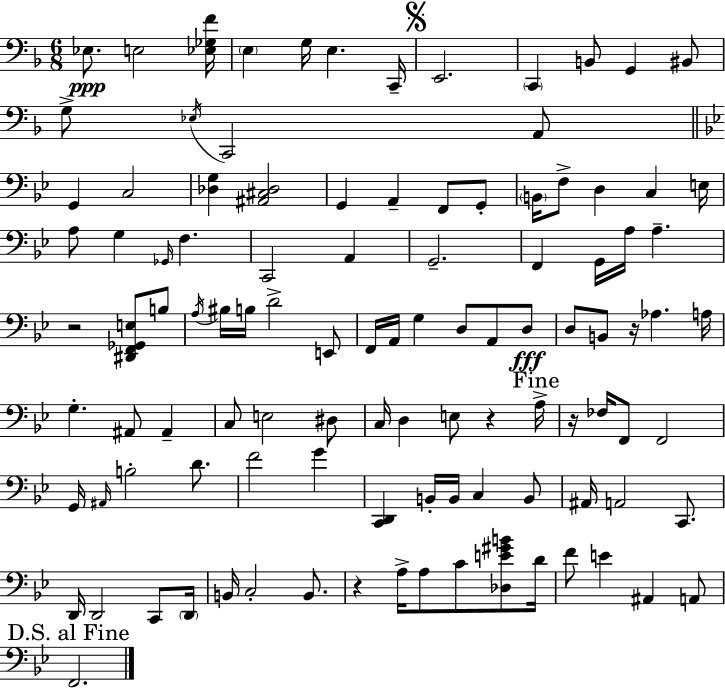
Eb3/e. E3/h [Eb3,Gb3,F4]/s E3/q G3/s E3/q. C2/s E2/h. C2/q B2/e G2/q B#2/e G3/e {Eb3/s} C2/h A2/e G2/q C3/h [Db3,G3]/q [A#2,C#3,Db3]/h G2/q A2/q F2/e G2/e B2/s F3/e D3/q C3/q E3/s A3/e G3/q {Gb2/s} F3/q. C2/h A2/q G2/h. F2/q G2/s A3/s A3/q. R/h [D#2,F2,Gb2,E3]/e B3/e {A3/s} B#3/s B3/s D4/h E2/e F2/s A2/s G3/q D3/e A2/e D3/e D3/e B2/e R/s Ab3/q. A3/s G3/q. A#2/e A#2/q C3/e E3/h D#3/e C3/s D3/q E3/e R/q A3/s R/s Fb3/s F2/e F2/h G2/s {A#2/s} B3/h D4/e. F4/h G4/q [C2,D2]/q B2/s B2/s C3/q B2/e A#2/s A2/h C2/e. D2/s D2/h C2/e D2/s B2/s C3/h B2/e. R/q A3/s A3/e C4/e [Db3,E4,G#4,B4]/e D4/s F4/e E4/q A#2/q A2/e F2/h.